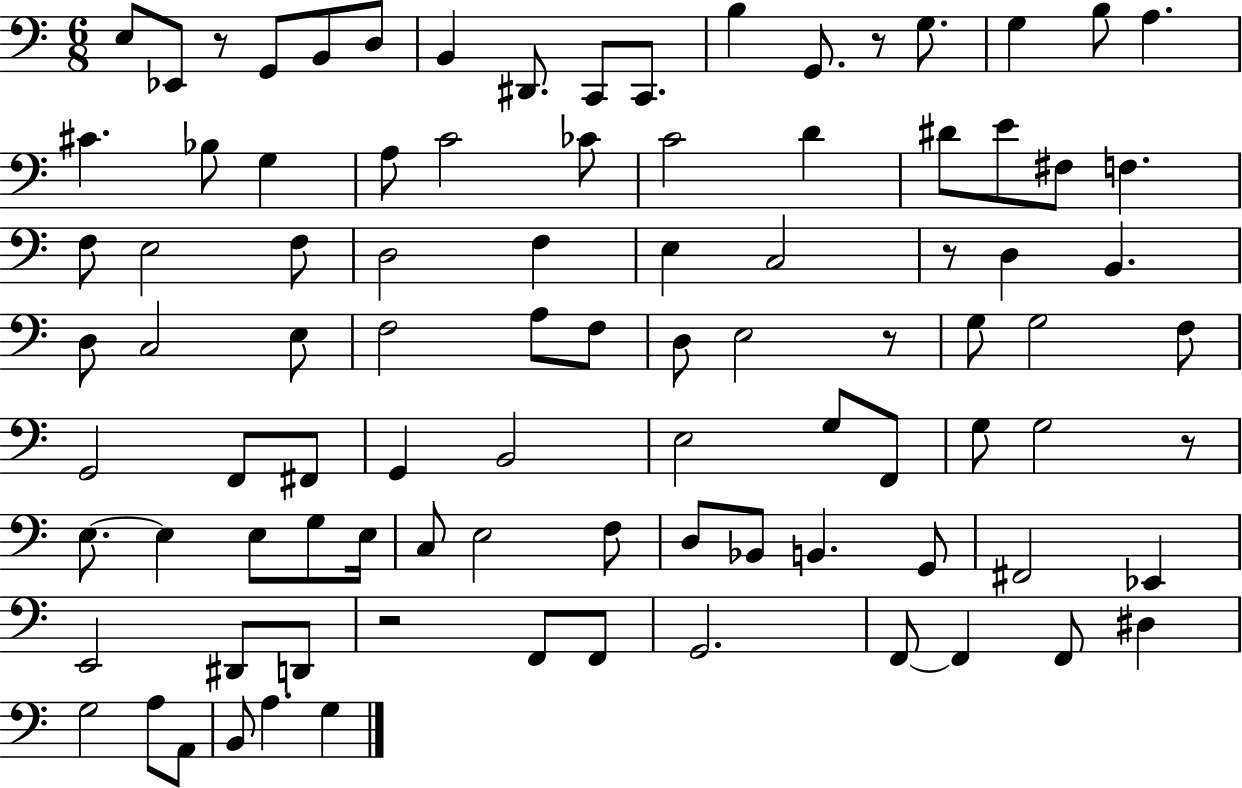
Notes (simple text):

E3/e Eb2/e R/e G2/e B2/e D3/e B2/q D#2/e. C2/e C2/e. B3/q G2/e. R/e G3/e. G3/q B3/e A3/q. C#4/q. Bb3/e G3/q A3/e C4/h Cb4/e C4/h D4/q D#4/e E4/e F#3/e F3/q. F3/e E3/h F3/e D3/h F3/q E3/q C3/h R/e D3/q B2/q. D3/e C3/h E3/e F3/h A3/e F3/e D3/e E3/h R/e G3/e G3/h F3/e G2/h F2/e F#2/e G2/q B2/h E3/h G3/e F2/e G3/e G3/h R/e E3/e. E3/q E3/e G3/e E3/s C3/e E3/h F3/e D3/e Bb2/e B2/q. G2/e F#2/h Eb2/q E2/h D#2/e D2/e R/h F2/e F2/e G2/h. F2/e F2/q F2/e D#3/q G3/h A3/e A2/e B2/e A3/q. G3/q